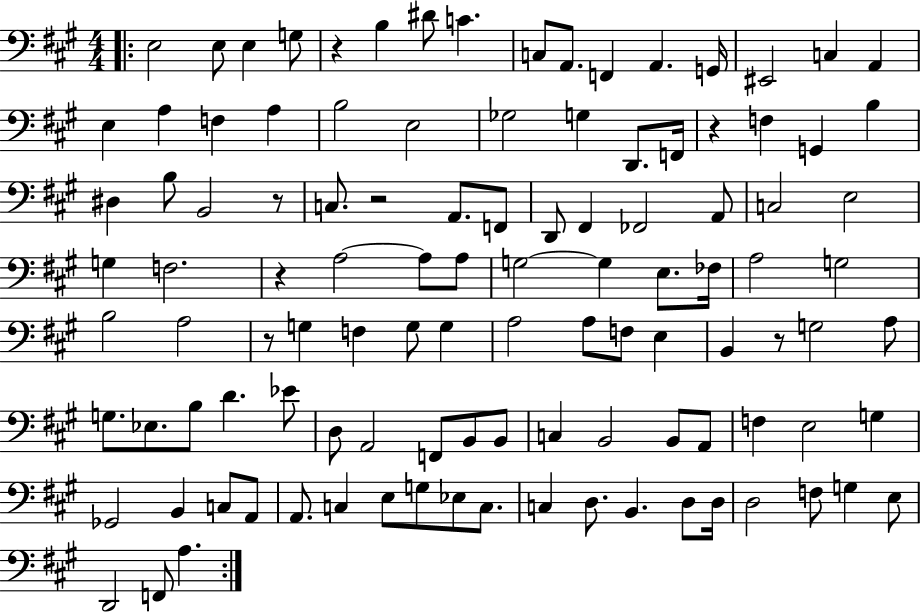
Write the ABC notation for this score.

X:1
T:
M:4/4
L:1/8
K:A clef=bass
|: E,4 E, E,2 =G, | z2 B,2 ^D =C3 | =C, A,,3/2 =F,,2 A,,3 =G,,/2 | ^E,,4 =C,2 A,,2 |
E,2 A,2 =F,2 A,2 | B,4 E,4 | _G,4 =G,2 D,,3/2 =F,,/2 | z2 =F,2 =G,,2 B,2 |
^D,2 B, B,,4 z | =C,3/2 z4 A,,3/2 =F,, | D,, F,,2 _F,,4 A,, | =C,4 E,4 |
=G,2 =F,6 | z2 A,4- A, A, | =G,4- =G,2 E,3/2 _F,/2 | A,4 =G,4 |
B,4 A,4 | z =G,2 =F,2 =G, =G,2 | A,4 A, =F, E,2 | B,,2 z =G,4 A, |
=G,3/2 _E,3/2 B, D3 _E | D, A,,4 =F,, B,, B,, | =C,2 B,,4 B,, A,, | =F,2 E,4 =G,2 |
_G,,4 B,,2 =C, A,, | A,,3/2 =C,2 E, =G, _E, =C,3/2 | =C,2 D,3/2 B,,3 D, D,/2 | D,4 =F, =G,2 E, |
D,,4 =F,, A,3 :|